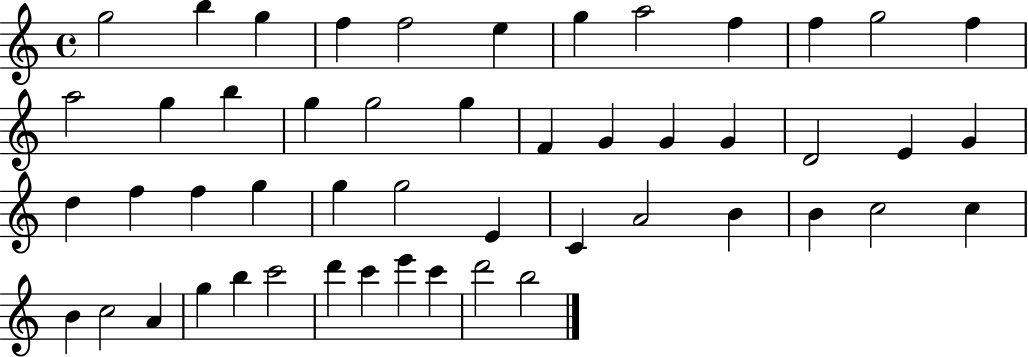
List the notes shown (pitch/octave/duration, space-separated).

G5/h B5/q G5/q F5/q F5/h E5/q G5/q A5/h F5/q F5/q G5/h F5/q A5/h G5/q B5/q G5/q G5/h G5/q F4/q G4/q G4/q G4/q D4/h E4/q G4/q D5/q F5/q F5/q G5/q G5/q G5/h E4/q C4/q A4/h B4/q B4/q C5/h C5/q B4/q C5/h A4/q G5/q B5/q C6/h D6/q C6/q E6/q C6/q D6/h B5/h